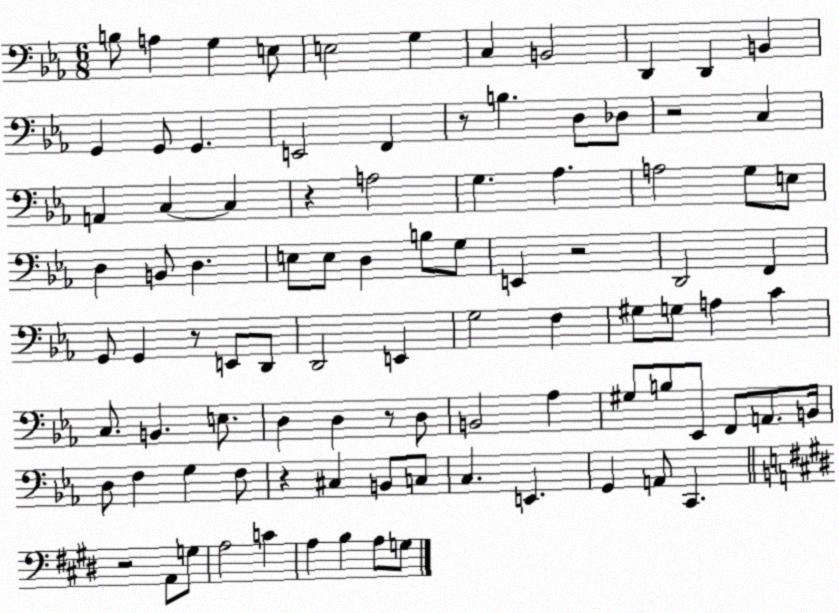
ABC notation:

X:1
T:
M:6/8
L:1/8
K:Eb clef=bass
=B, =A,2 G,2 =E, | =E,4 G,2 | C,2 =B,,4 | D,,2 D,,2 =B,,2 |
G,,2 G,, G,,3 | =E,,4 F,,2 | z =B,3 D, _D, | z4 C,2 |
=A,,2 C,2- C,2 | z2 =A,4 | G,3 A,3 | =A,4 G, =E, |
D,2 =B,, D,3 | =E, =E, D,2 =B, G, | =E,,2 z4 | D,,4 F,,2 |
G,, G,,2 z =E,, D,, | D,,4 =E,,2 | G,4 F,2 | ^G, =G, =A,2 C2 |
C,3/2 =B,,3 =E,3/2 | D,2 D,2 z D, | =B,,4 A,2 | ^G, =B, E,, F,, =A,,3/2 =B,,/2 |
D, F,2 G,2 F, | z2 ^C,2 =B,, =C, | C,3 =E,,3 | G,,2 =A,, C,,3 ||
K:E clef=bass
z4 A,, =G, | A,4 =C2 | A,2 B,2 A, =G, |]